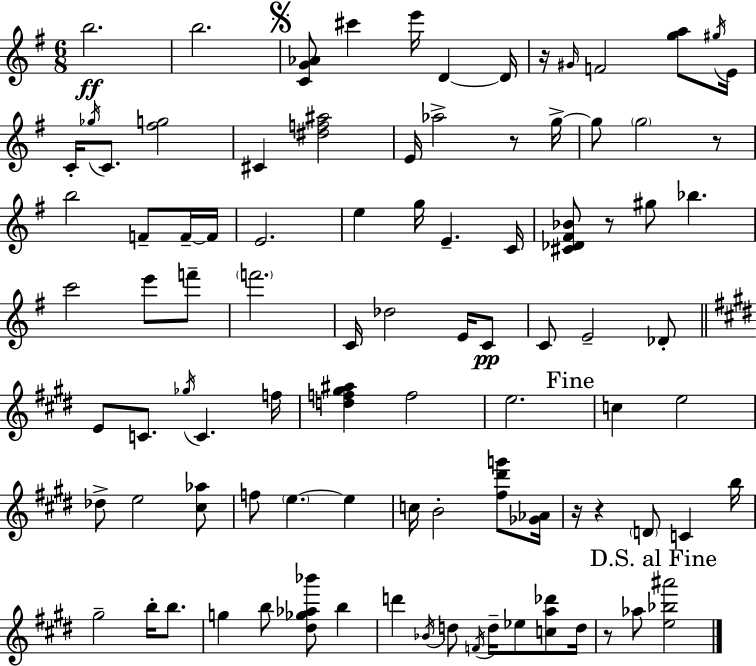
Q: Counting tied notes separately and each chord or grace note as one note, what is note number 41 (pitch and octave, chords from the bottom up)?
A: Db5